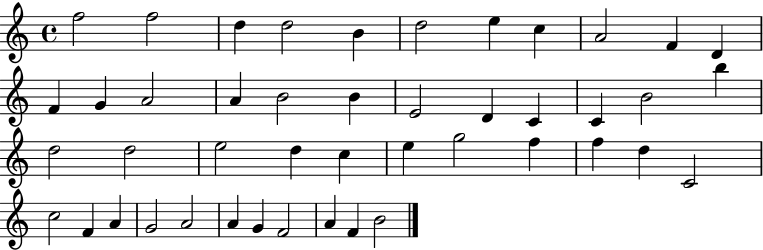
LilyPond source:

{
  \clef treble
  \time 4/4
  \defaultTimeSignature
  \key c \major
  f''2 f''2 | d''4 d''2 b'4 | d''2 e''4 c''4 | a'2 f'4 d'4 | \break f'4 g'4 a'2 | a'4 b'2 b'4 | e'2 d'4 c'4 | c'4 b'2 b''4 | \break d''2 d''2 | e''2 d''4 c''4 | e''4 g''2 f''4 | f''4 d''4 c'2 | \break c''2 f'4 a'4 | g'2 a'2 | a'4 g'4 f'2 | a'4 f'4 b'2 | \break \bar "|."
}